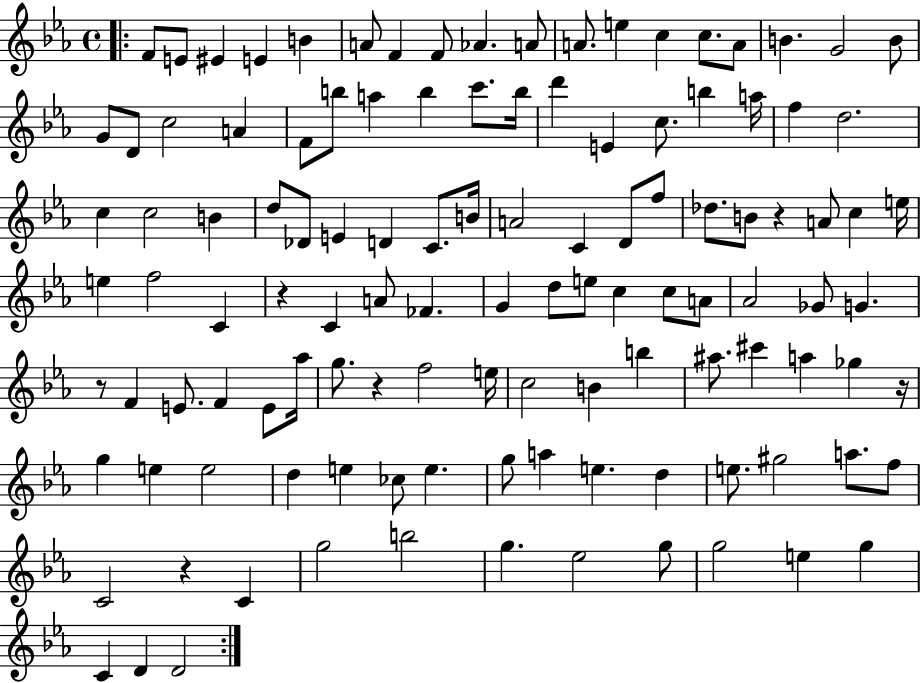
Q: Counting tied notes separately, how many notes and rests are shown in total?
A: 117